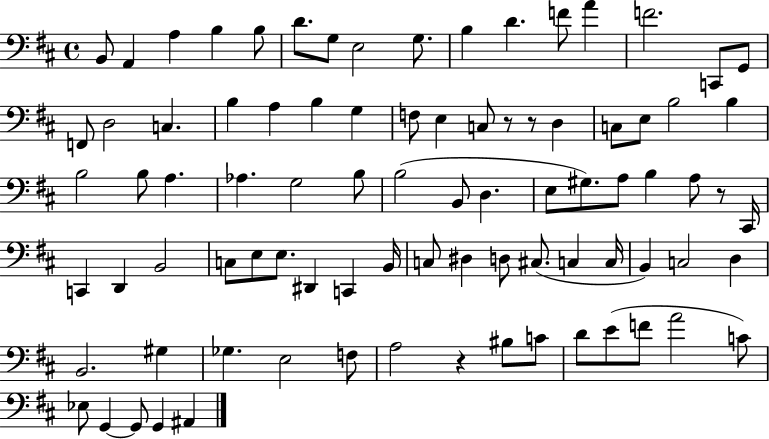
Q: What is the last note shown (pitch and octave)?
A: A#2